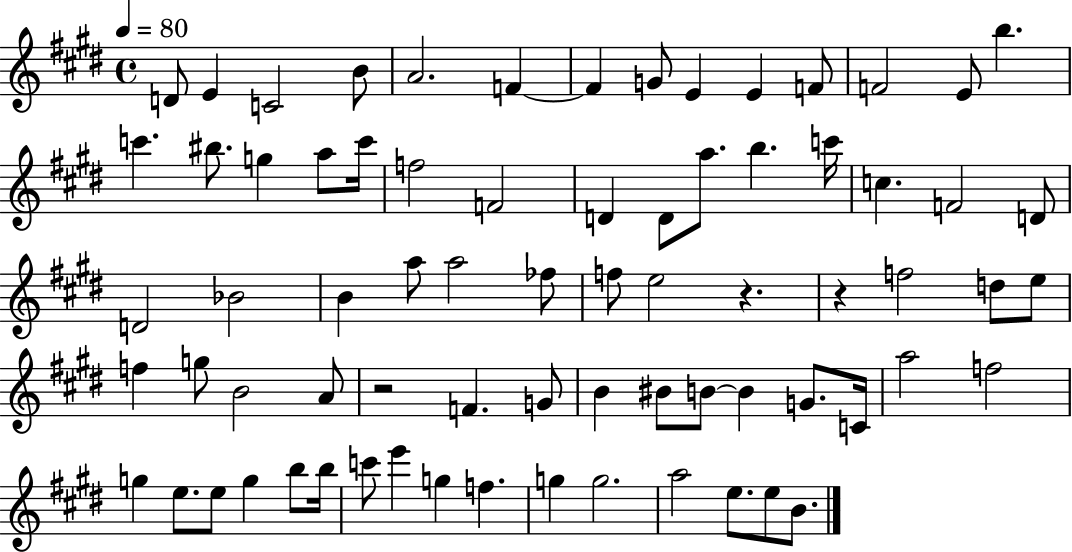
{
  \clef treble
  \time 4/4
  \defaultTimeSignature
  \key e \major
  \tempo 4 = 80
  d'8 e'4 c'2 b'8 | a'2. f'4~ | f'4 g'8 e'4 e'4 f'8 | f'2 e'8 b''4. | \break c'''4. bis''8. g''4 a''8 c'''16 | f''2 f'2 | d'4 d'8 a''8. b''4. c'''16 | c''4. f'2 d'8 | \break d'2 bes'2 | b'4 a''8 a''2 fes''8 | f''8 e''2 r4. | r4 f''2 d''8 e''8 | \break f''4 g''8 b'2 a'8 | r2 f'4. g'8 | b'4 bis'8 b'8~ b'4 g'8. c'16 | a''2 f''2 | \break g''4 e''8. e''8 g''4 b''8 b''16 | c'''8 e'''4 g''4 f''4. | g''4 g''2. | a''2 e''8. e''8 b'8. | \break \bar "|."
}